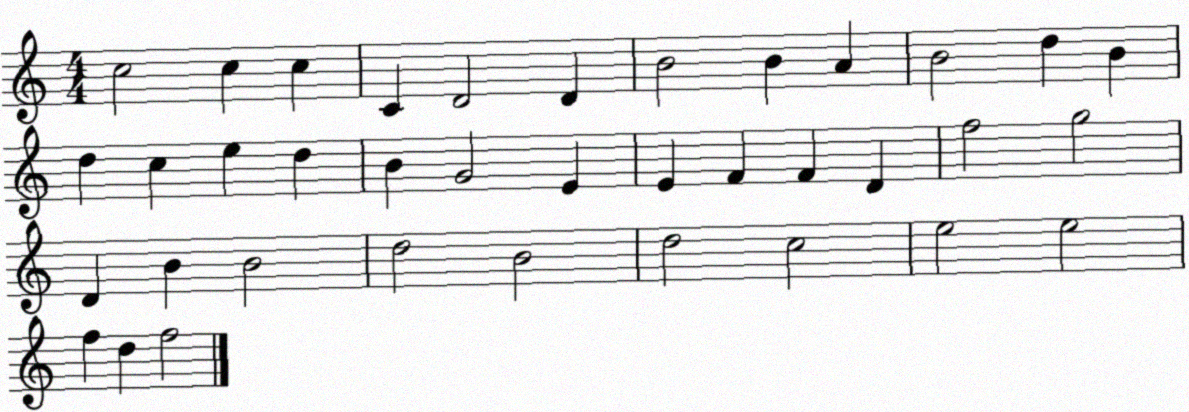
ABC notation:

X:1
T:
M:4/4
L:1/8
K:C
c4 c2 c2 | C2 D4 D2 | B4 B2 A2 | B4 d2 B2 |
d2 c2 e2 d2 | B2 G4 E2 | E2 F2 F2 D2 | f4 g4 |
D2 B2 B4 | d4 B4 | d4 c4 | e4 e4 |
f2 d2 f4 |]